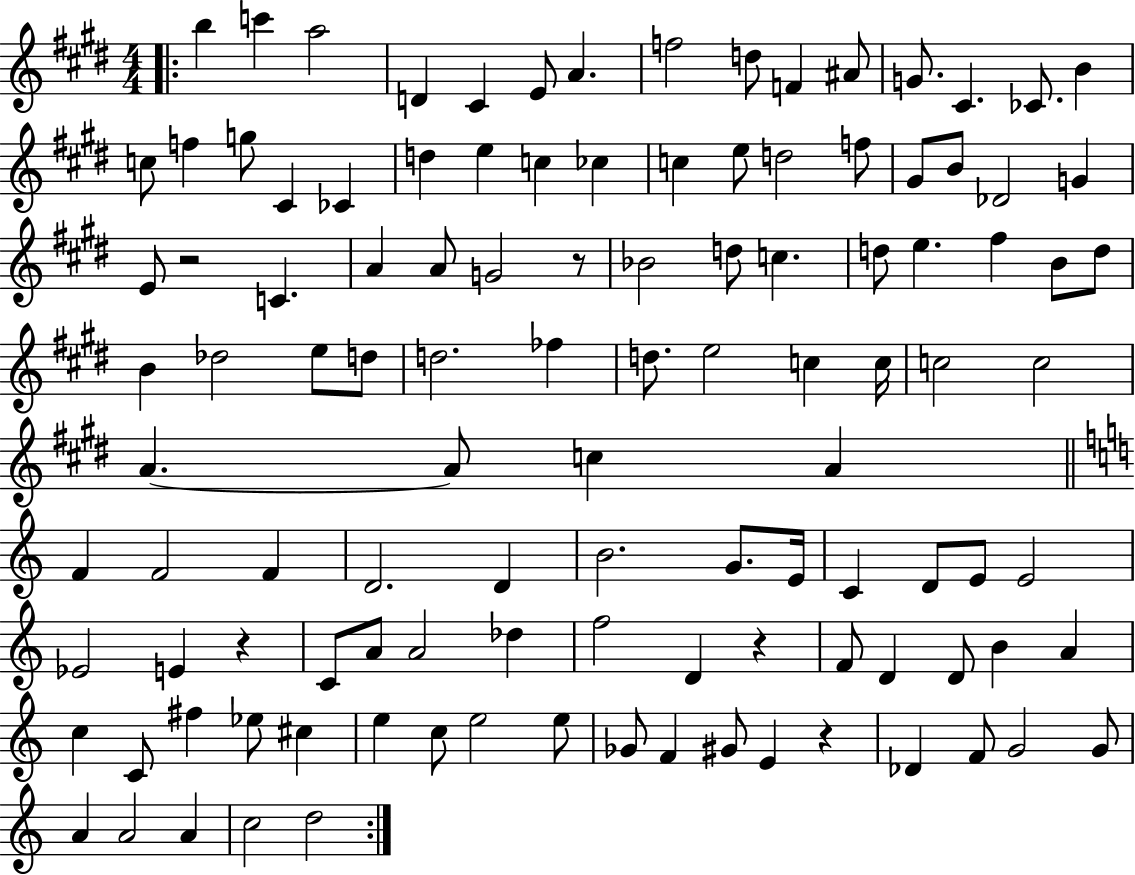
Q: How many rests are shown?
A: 5